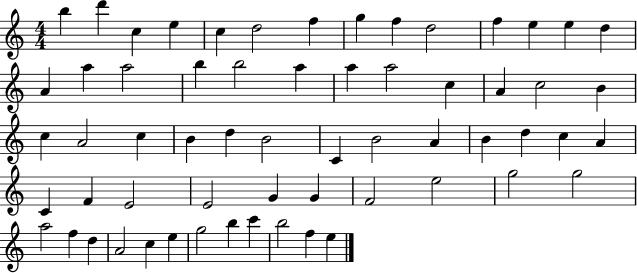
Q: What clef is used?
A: treble